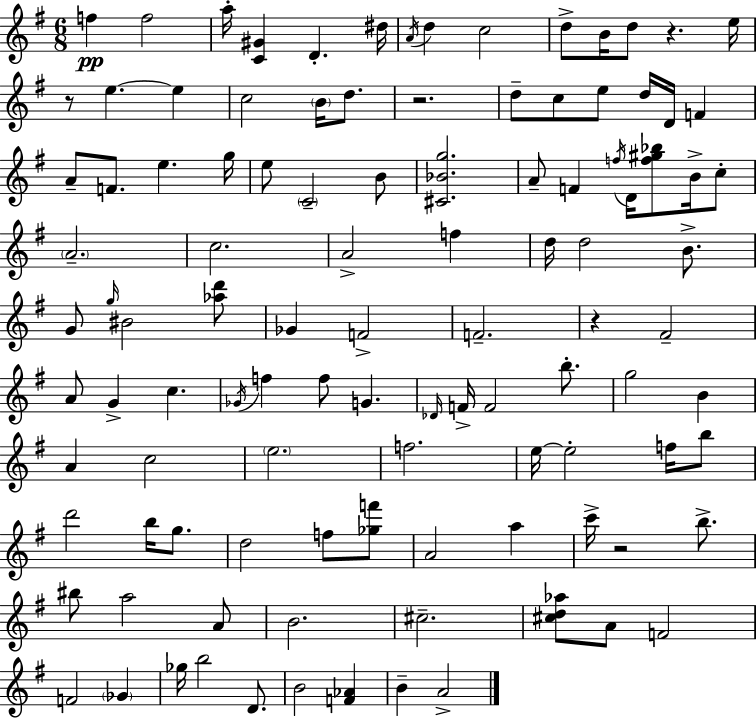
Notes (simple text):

F5/q F5/h A5/s [C4,G#4]/q D4/q. D#5/s {A4/s} D5/q C5/h D5/e B4/s D5/e R/q. E5/s R/e E5/q. E5/q C5/h B4/s D5/e. R/h. D5/e C5/e E5/e D5/s D4/s F4/q A4/e F4/e. E5/q. G5/s E5/e C4/h B4/e [C#4,Bb4,G5]/h. A4/e F4/q {F5/s} D4/s [F5,G#5,Bb5]/e B4/s C5/e A4/h. C5/h. A4/h F5/q D5/s D5/h B4/e. G4/e {G5/s} B#4/h [Ab5,D6]/e Gb4/q F4/h F4/h. R/q F#4/h A4/e G4/q C5/q. {Gb4/s} F5/q F5/e G4/q. {Db4/s} F4/s F4/h B5/e. G5/h B4/q A4/q C5/h E5/h. F5/h. E5/s E5/h F5/s B5/e D6/h B5/s G5/e. D5/h F5/e [Gb5,F6]/e A4/h A5/q C6/s R/h B5/e. B#5/e A5/h A4/e B4/h. C#5/h. [C#5,D5,Ab5]/e A4/e F4/h F4/h Gb4/q Gb5/s B5/h D4/e. B4/h [F4,Ab4]/q B4/q A4/h